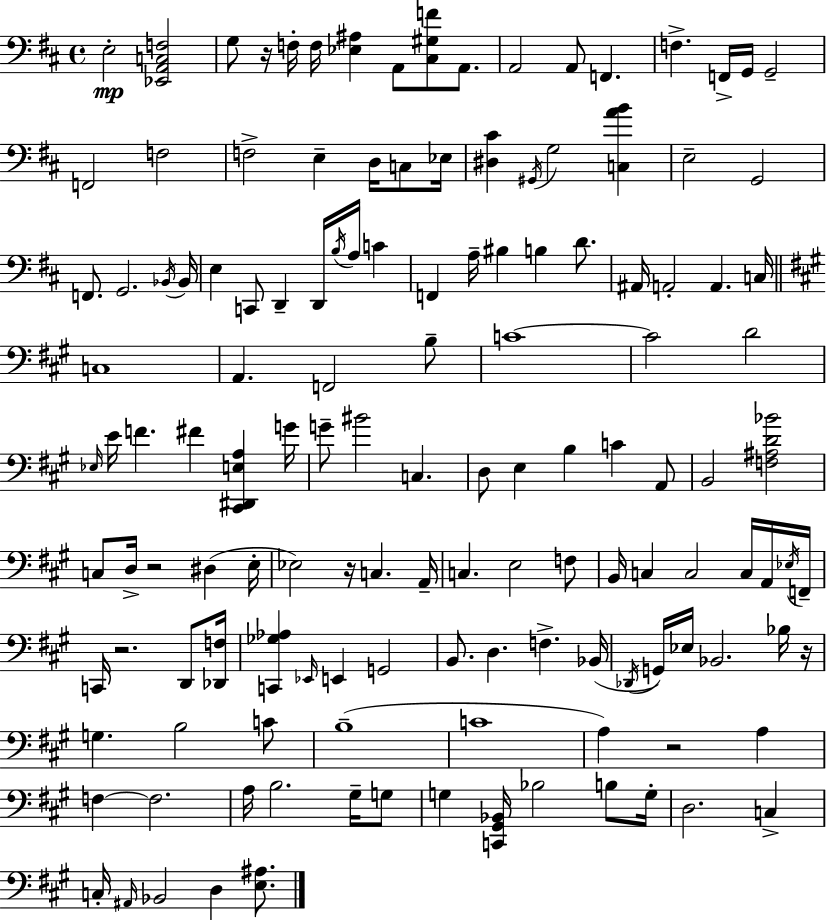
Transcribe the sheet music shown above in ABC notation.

X:1
T:
M:C
L:1/8
K:D clef=bass
!mp!.E,4 [_E,,A,,=C,=F,]4 | G, z/2 .=F,/2 =F,/2 [_E,^A,]2 =A,, [C,^G,=F] =A,,3/2 | A,,4 A,, =F,,3 | !accent!=F,3 !accent!=F,,/2 G,,/2 !tenuto!G,,4 |
=F,,4 =F,4 | !accent!=F,4 !tenuto!E,2 D,/2 =C, _E,/2 | [^D,C]2 {/^G,,/2} =G,4 [=C,AB]2 | !tenuto!E,4 G,,4 |
=F,,3/2 G,,6 {/_B,,/2} _B,,/2 | E,2 =C,, !tenuto!D,,2 D,,/2 {/B,/2} A,/2 =C2 | =F,,2 !tenuto!A,/2 ^B,2 =B,2 D3/2 | ^A,,/2 .=A,,4 =A,,3 =C,/2 ||
K:A clef=bass
=C,8 | A,,3 =F,,4 !tenuto!B, | =C8- | =C4 D4 |
{_E,/2} =E/2 =F3 ^F2 [C,,^D,,=E,A,]2 =G/2 | !tenuto!=G ^B4 =C,3 | D, E,2 B,2 =C2 A,, | B,,4 [=F,^A,D_B]4 |
=C, !accent!D,/2 z4 (^D,2 .E,/2 | _E,4) z/2 =C,3 !tenuto!A,,/2 | =C,3 E,4 =F, | B,,/2 =C,2 =C,4 =C,/2 A,,/2 {/_E,/2} !tenuto!=F,,/2 |
=C,,/2 z6 D,, [_D,,=F,]/2 | [=C,,_G,_A,]2 {_E,,/2} =E,,2 =G,,4 | B,,3/2 D,3 !accent!=F,3 (_B,,/2 | {/_D,,/2} =G,,/2) _E,/2 _B,,6 _B,/2 z/2 |
=G,3 B,4 =C | (!tenuto!B,8 | =C8 | A,2) z4 A,2 |
=F,2- =F,6 | A,/2 B,6 !tenuto!G,/2 =G, | =G,2 [=C,,^G,,_B,,]/2 _B,4 =B, .=G,/2 | D,6 !accent!=C,2 |
.=C,/2 {^A,,/2} _B,,4 D,2 [E,^A,]3/2 |]